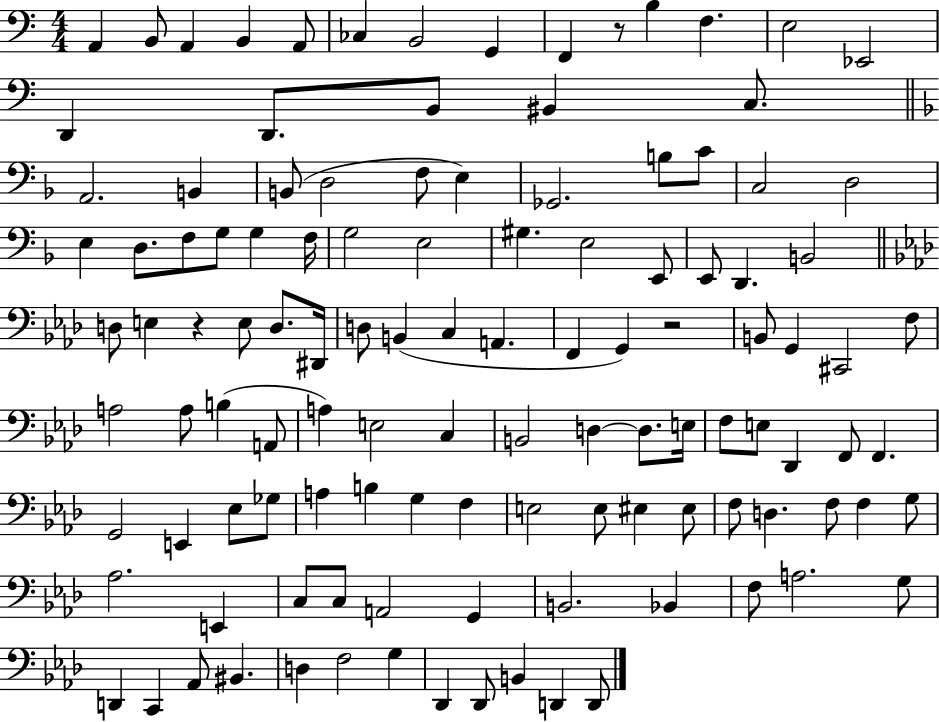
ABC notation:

X:1
T:
M:4/4
L:1/8
K:C clef=bass
A,,2 B,, A,,2 B,,2 A,, | _C,2 B,,4 G,,2 | F,,2 z B,2 F,3 | E,4 _E,,4 |
D,,2 D,,3/2 B,, ^B,,2 C,3/2 ||
K:Dm clef=bass
A,,6 =B,,2 | (=B,, D,4 F, E,2) | _G,,6 =B, C | C,4 D,4 |
E,2 D,3/2 F, G, G,2 F,/2 | G,4 E,4 | ^G,3 E,4 E,, | E,, D,,3 =B,,4 ||
K:Ab clef=bass
=D, =E,2 z2 =E, =D,3/2 ^D,,/2 | =D, (=B,,2 C,2 =A,,3 | F,,2 G,,2) z4 | =B,, G,,2 ^C,,4 F, |
=A,4 =A, (=B,2 =A,, | =A,2) =E,4 C,2 | =B,,4 =D,2- =D,3/2 =E,/2 | F, =E, D,,2 F,, F,,3 |
G,,4 =E,,2 _E, _G, | =A,2 =B,2 G,2 F,2 | =E,4 =E, ^E,2 ^E, | F, =D,3 F, F,2 G, |
A,6 =E,,2 | C, C, =A,,4 G,,2 | =B,,6 _B,,2 | F, =A,6 G, |
=D,,2 C,,2 A,, ^B,,3 | =D,2 F,4 G,2 | D,,2 D,, =B,,2 =D,,2 =D,, |]